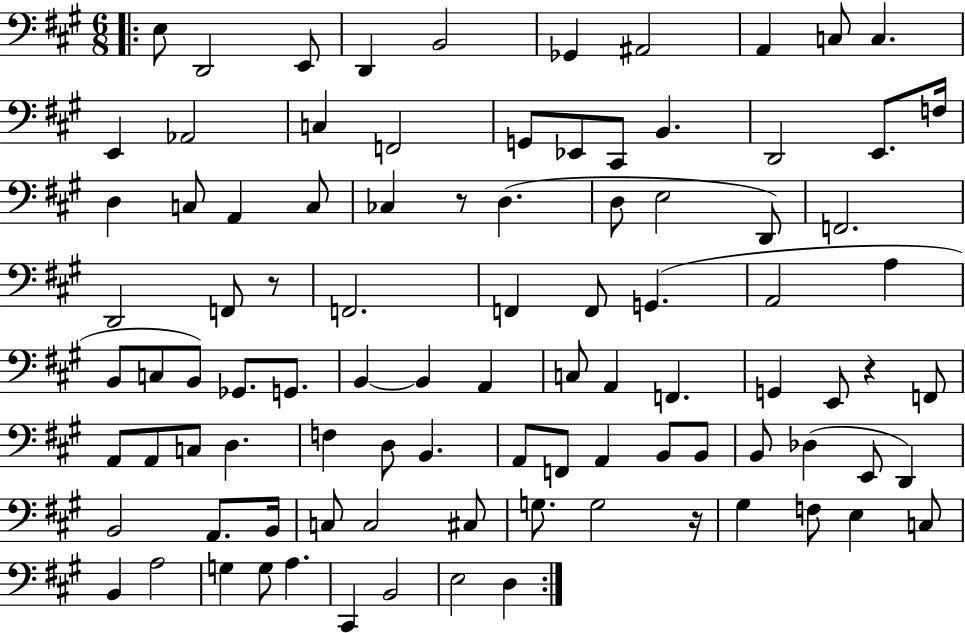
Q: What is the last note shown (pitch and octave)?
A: D3